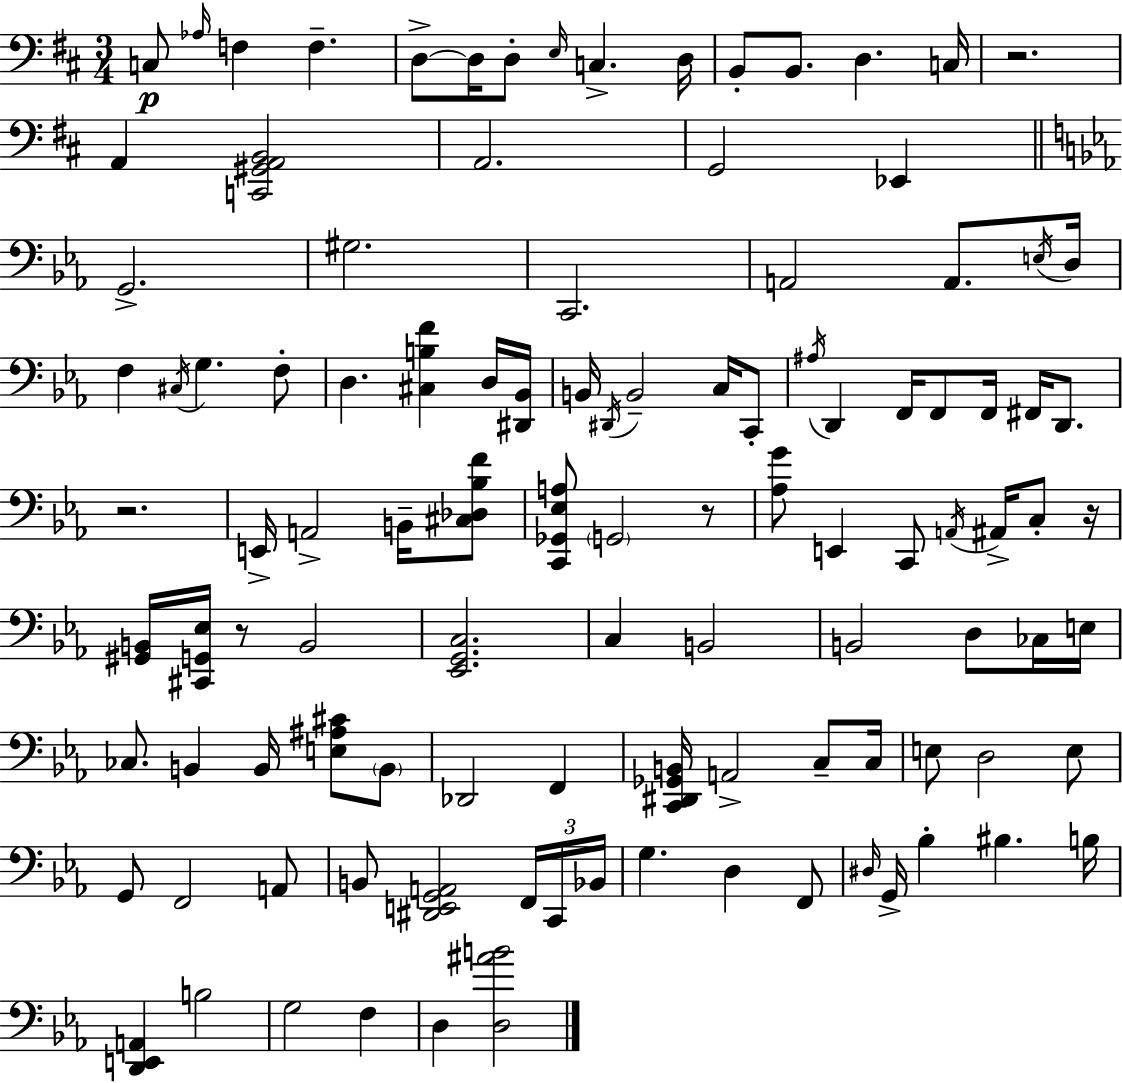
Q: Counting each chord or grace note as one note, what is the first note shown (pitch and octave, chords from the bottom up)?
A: C3